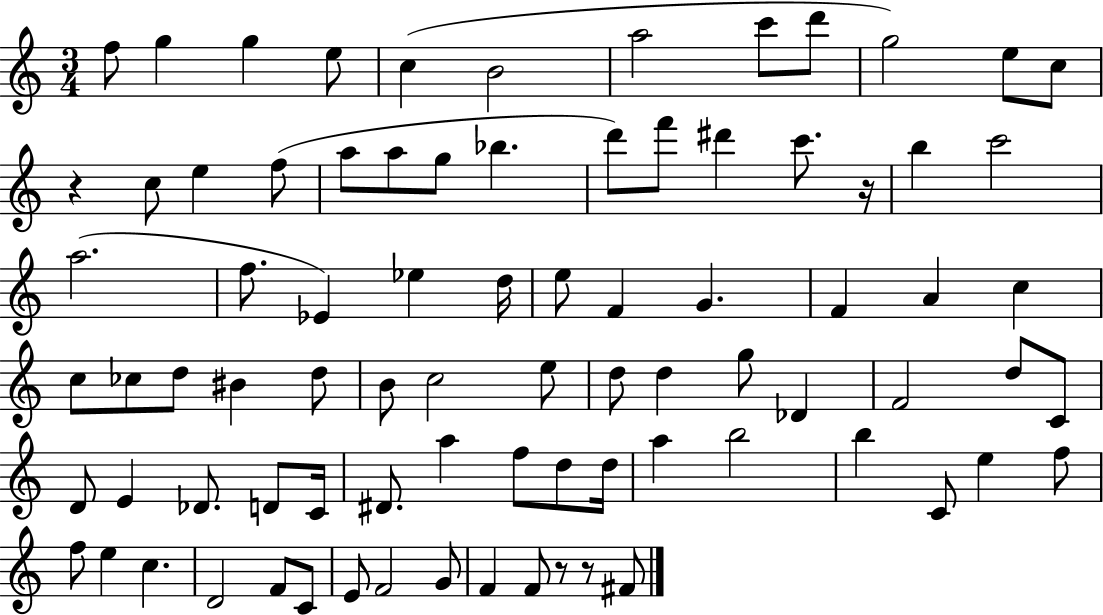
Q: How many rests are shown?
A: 4